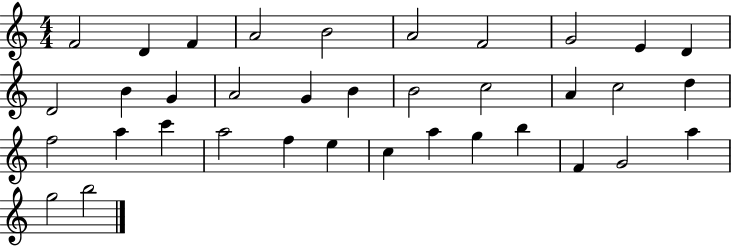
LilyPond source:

{
  \clef treble
  \numericTimeSignature
  \time 4/4
  \key c \major
  f'2 d'4 f'4 | a'2 b'2 | a'2 f'2 | g'2 e'4 d'4 | \break d'2 b'4 g'4 | a'2 g'4 b'4 | b'2 c''2 | a'4 c''2 d''4 | \break f''2 a''4 c'''4 | a''2 f''4 e''4 | c''4 a''4 g''4 b''4 | f'4 g'2 a''4 | \break g''2 b''2 | \bar "|."
}